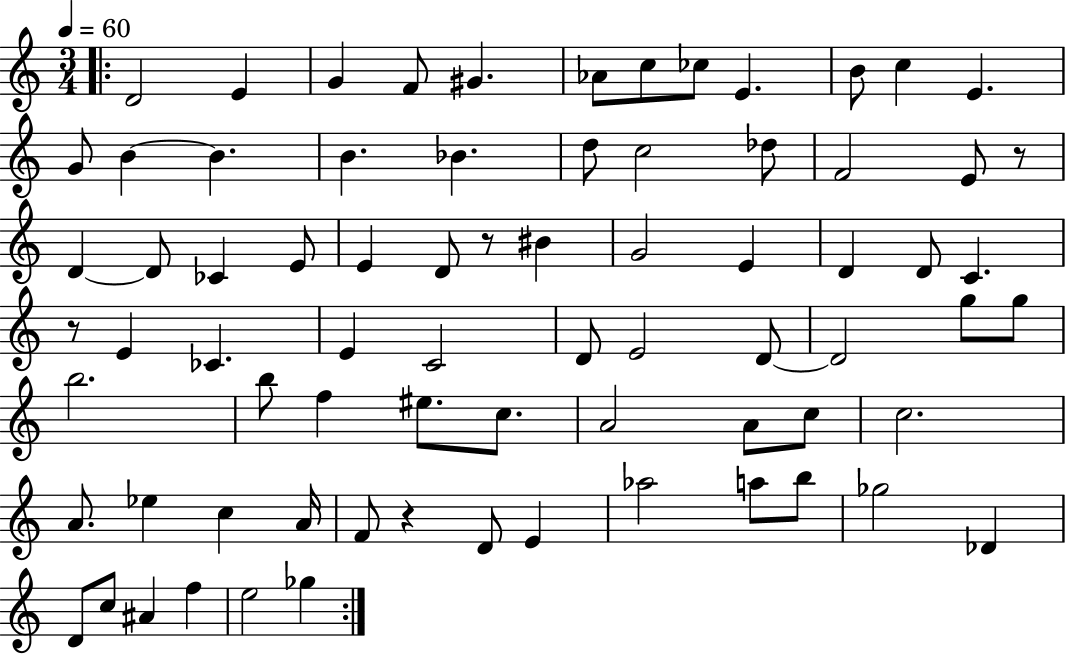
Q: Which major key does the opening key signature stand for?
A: C major